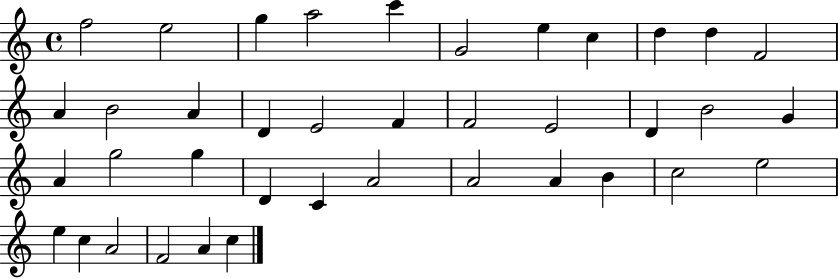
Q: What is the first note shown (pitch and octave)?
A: F5